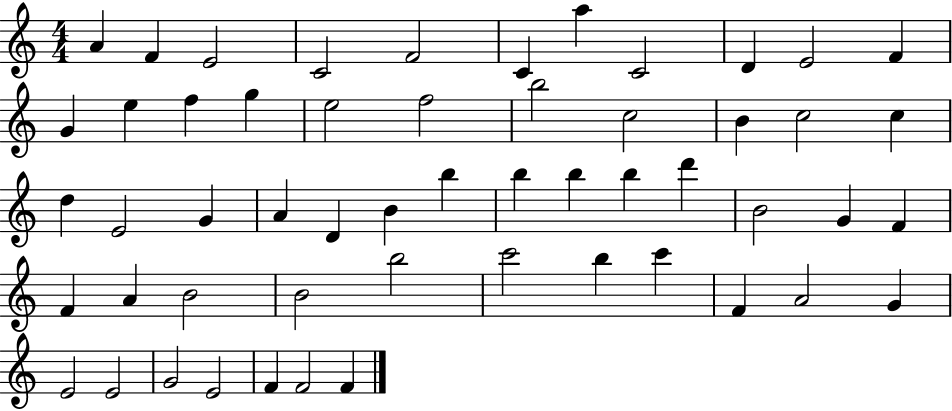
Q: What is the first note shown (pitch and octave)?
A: A4